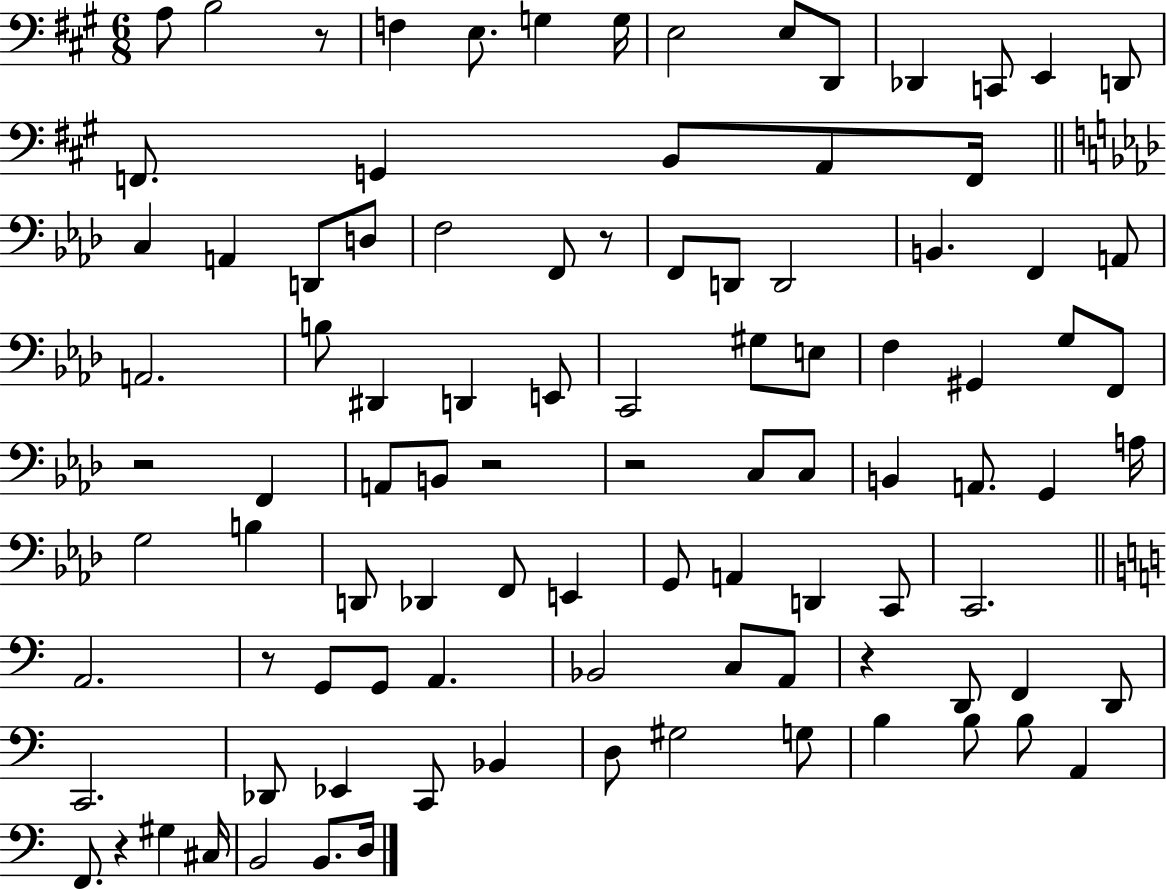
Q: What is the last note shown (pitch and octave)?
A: D3